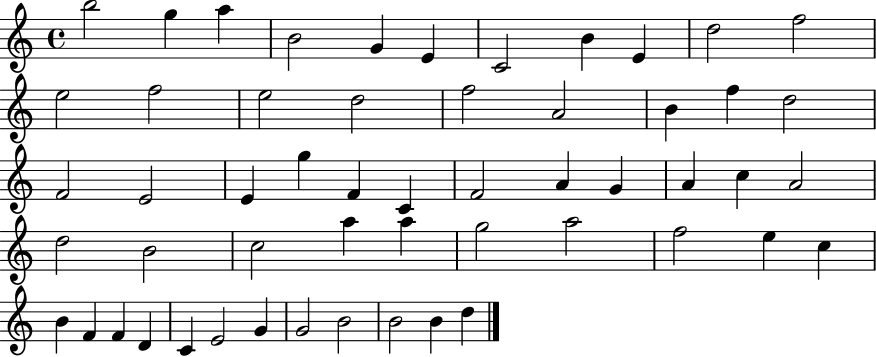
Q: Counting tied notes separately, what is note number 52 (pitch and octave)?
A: B4